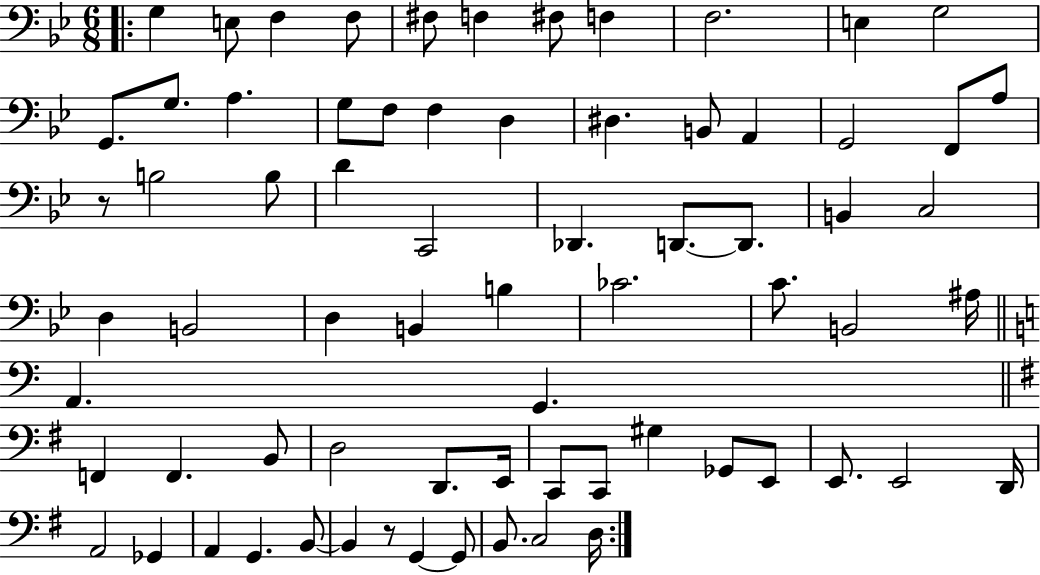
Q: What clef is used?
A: bass